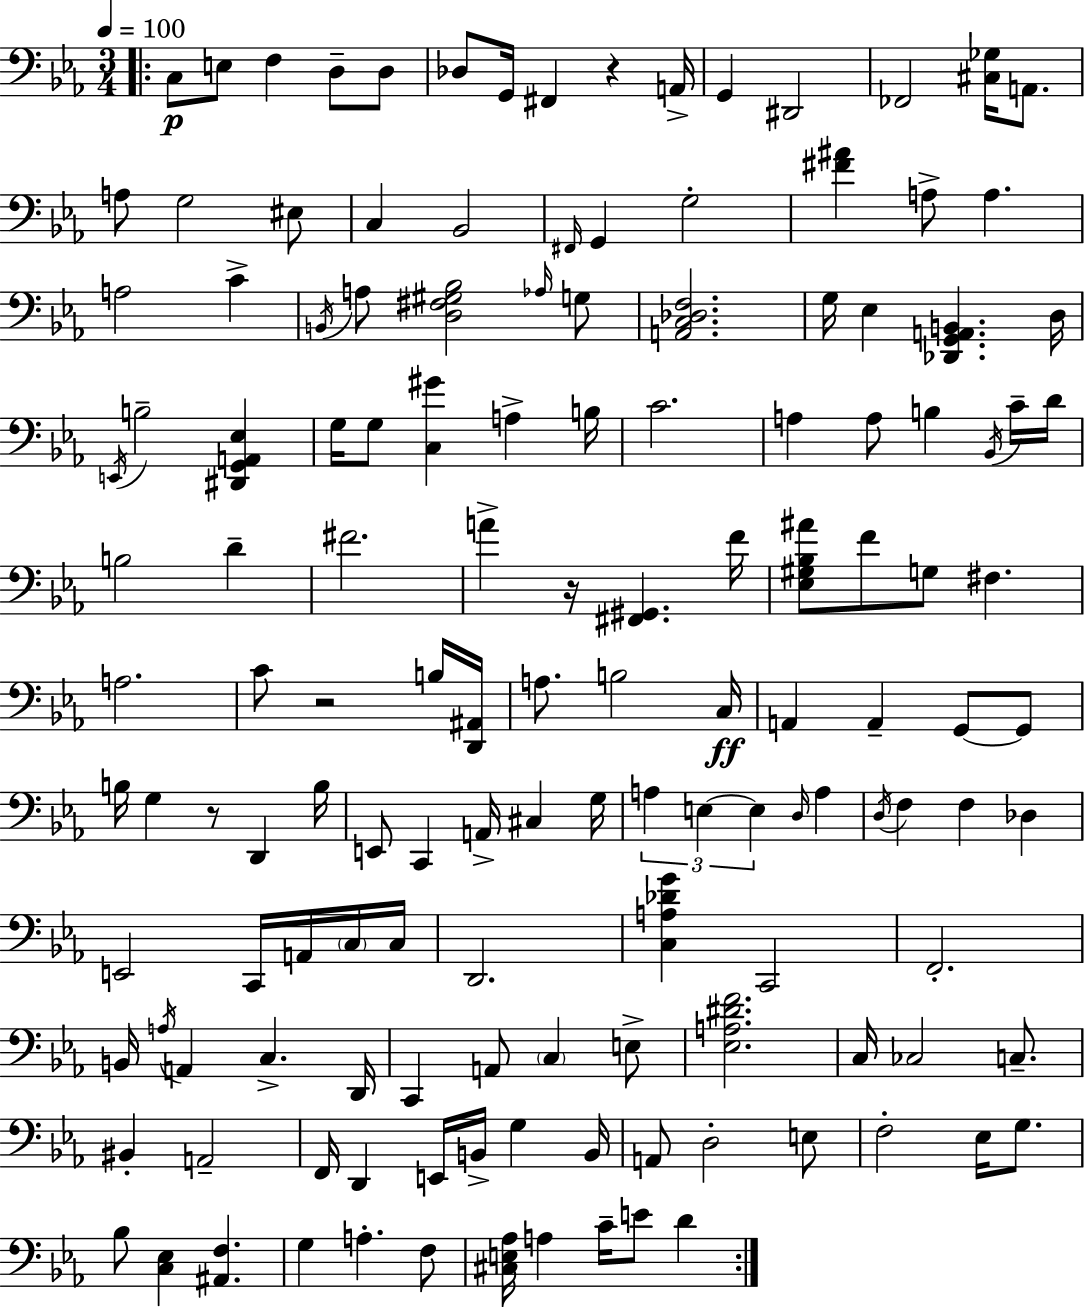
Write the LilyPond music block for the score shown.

{
  \clef bass
  \numericTimeSignature
  \time 3/4
  \key ees \major
  \tempo 4 = 100
  \repeat volta 2 { \bar ".|:" c8\p e8 f4 d8-- d8 | des8 g,16 fis,4 r4 a,16-> | g,4 dis,2 | fes,2 <cis ges>16 a,8. | \break a8 g2 eis8 | c4 bes,2 | \grace { fis,16 } g,4 g2-. | <fis' ais'>4 a8-> a4. | \break a2 c'4-> | \acciaccatura { b,16 } a8 <d fis gis bes>2 \grace { aes16 } g8 | <a, c des f>2. | g16 ees4 <des, g, a, b,>4. d16 | \break \acciaccatura { e,16 } b2-- <dis, g, a, ees>4 | g16 g8 <c gis'>4 a4-> b16 | c'2. | a4 a8 b4 \acciaccatura { bes,16 } c'16-- d'16 | \break b2 d'4-- | fis'2. | a'4-> r16 <fis, gis,>4. f'16 | <ees gis bes ais'>8 f'8 g8 fis4. | \break a2. | c'8 r2 b16 <d, ais,>16 | a8. b2 c16\ff | a,4 a,4-- g,8~ g,8 | \break b16 g4 r8 d,4 b16 | e,8 c,4 a,16-> cis4 g16 | \tuplet 3/2 { a4 e4~ e4 } \grace { d16 } a4 | \acciaccatura { d16 } f4 f4 des4 | \break e,2 c,16 a,16 \parenthesize c16 c16 | d,2. | <c a des' g'>4 c,2 | f,2.-. | \break b,16 \acciaccatura { a16 } a,4 c4.-> d,16 | c,4 a,8 \parenthesize c4 e8-> | <ees a dis' f'>2. | c16 ces2 c8.-- | \break bis,4-. a,2-- | f,16 d,4 e,16 b,16-> g4 b,16 | a,8 d2-. e8 | f2-. ees16 g8. | \break bes8 <c ees>4 <ais, f>4. | g4 a4.-. f8 | <cis e aes>16 a4 c'16-- e'8 d'4 | }
}